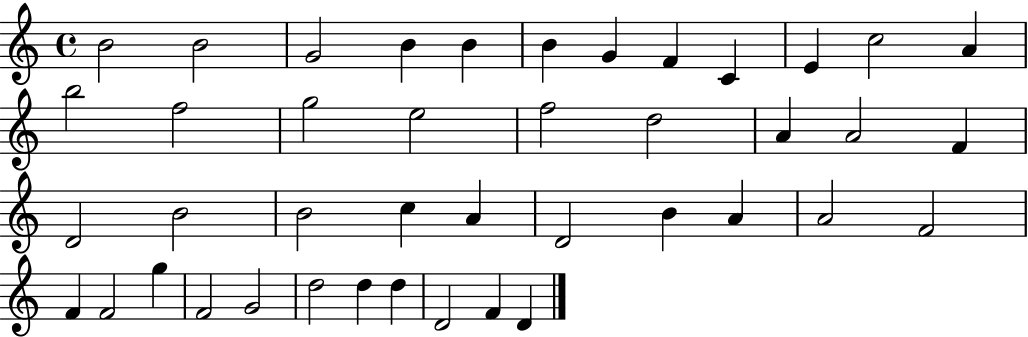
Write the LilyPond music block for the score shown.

{
  \clef treble
  \time 4/4
  \defaultTimeSignature
  \key c \major
  b'2 b'2 | g'2 b'4 b'4 | b'4 g'4 f'4 c'4 | e'4 c''2 a'4 | \break b''2 f''2 | g''2 e''2 | f''2 d''2 | a'4 a'2 f'4 | \break d'2 b'2 | b'2 c''4 a'4 | d'2 b'4 a'4 | a'2 f'2 | \break f'4 f'2 g''4 | f'2 g'2 | d''2 d''4 d''4 | d'2 f'4 d'4 | \break \bar "|."
}